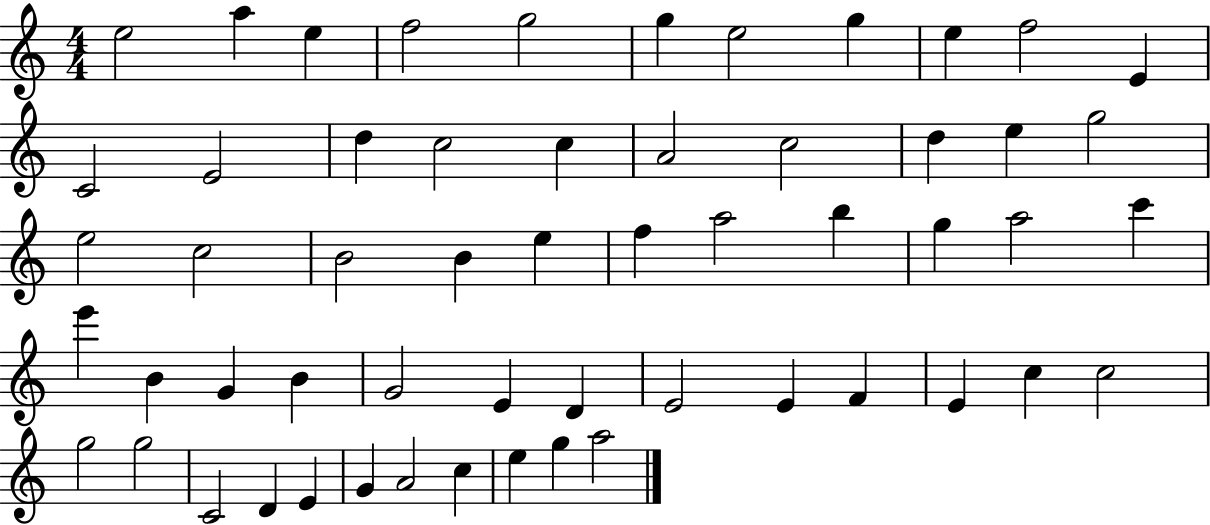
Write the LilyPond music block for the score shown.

{
  \clef treble
  \numericTimeSignature
  \time 4/4
  \key c \major
  e''2 a''4 e''4 | f''2 g''2 | g''4 e''2 g''4 | e''4 f''2 e'4 | \break c'2 e'2 | d''4 c''2 c''4 | a'2 c''2 | d''4 e''4 g''2 | \break e''2 c''2 | b'2 b'4 e''4 | f''4 a''2 b''4 | g''4 a''2 c'''4 | \break e'''4 b'4 g'4 b'4 | g'2 e'4 d'4 | e'2 e'4 f'4 | e'4 c''4 c''2 | \break g''2 g''2 | c'2 d'4 e'4 | g'4 a'2 c''4 | e''4 g''4 a''2 | \break \bar "|."
}